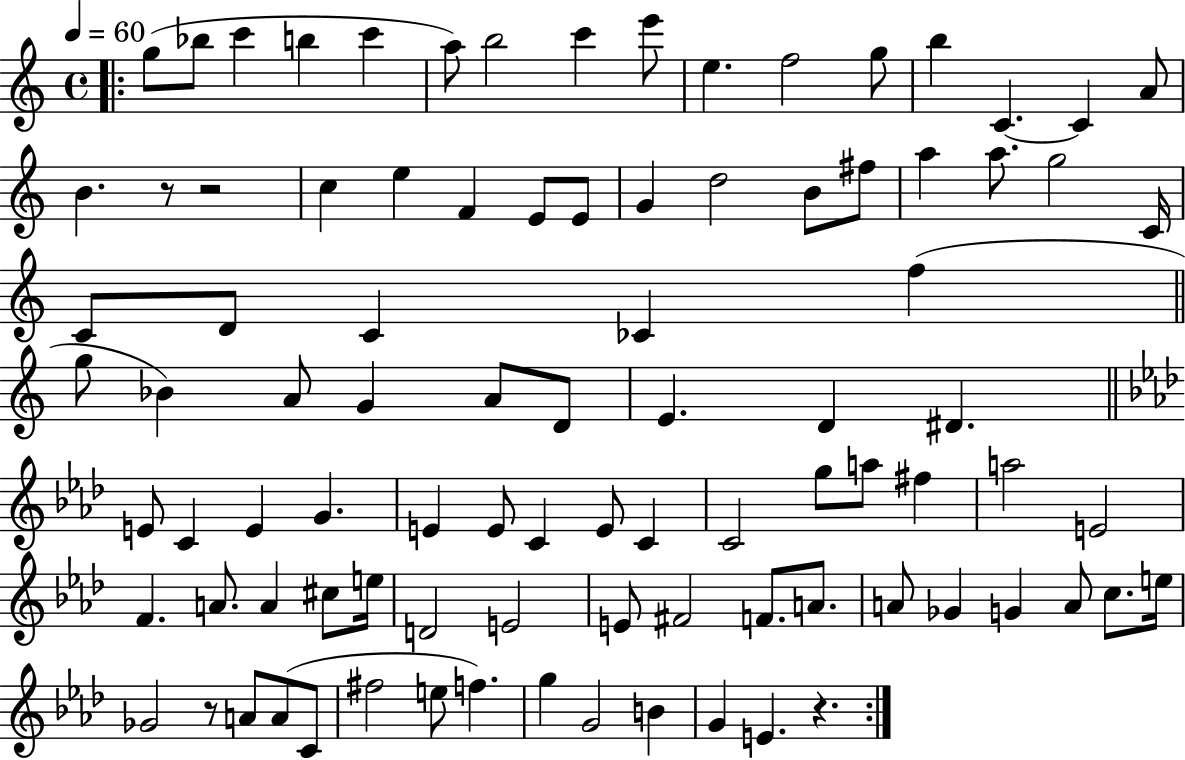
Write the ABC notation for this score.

X:1
T:
M:C
L:1/8
Q:1/4=60
K:C
|: (g _b c'2 =b2 c'2 | a) b4 c'2 e' | e3 f4 g | b2 C3- C2 A |
B3 z z4 | c2 e2 F2 E E | G2 d4 B ^f | a2 a3/2 g4 C/2 |
C D C2 _C2 (f2 ||
K:C
g _B2) A G2 A D | E3 D2 ^D3 ||
K:Ab
=E C2 =E2 G3 | =E2 =E C2 =E C2 | C4 g =a ^f2 | =a4 =E4 |
F3 =A3/2 =A2 ^c =e/2 | =D4 =E4 | =E ^F4 =F3/2 =A3/2 | =A _G2 =G2 =A c3/2 =e/2 |
_G4 z =A (=A C | ^f4 =e =f3) | g2 G4 =B2 | G2 =E3 z3 :|